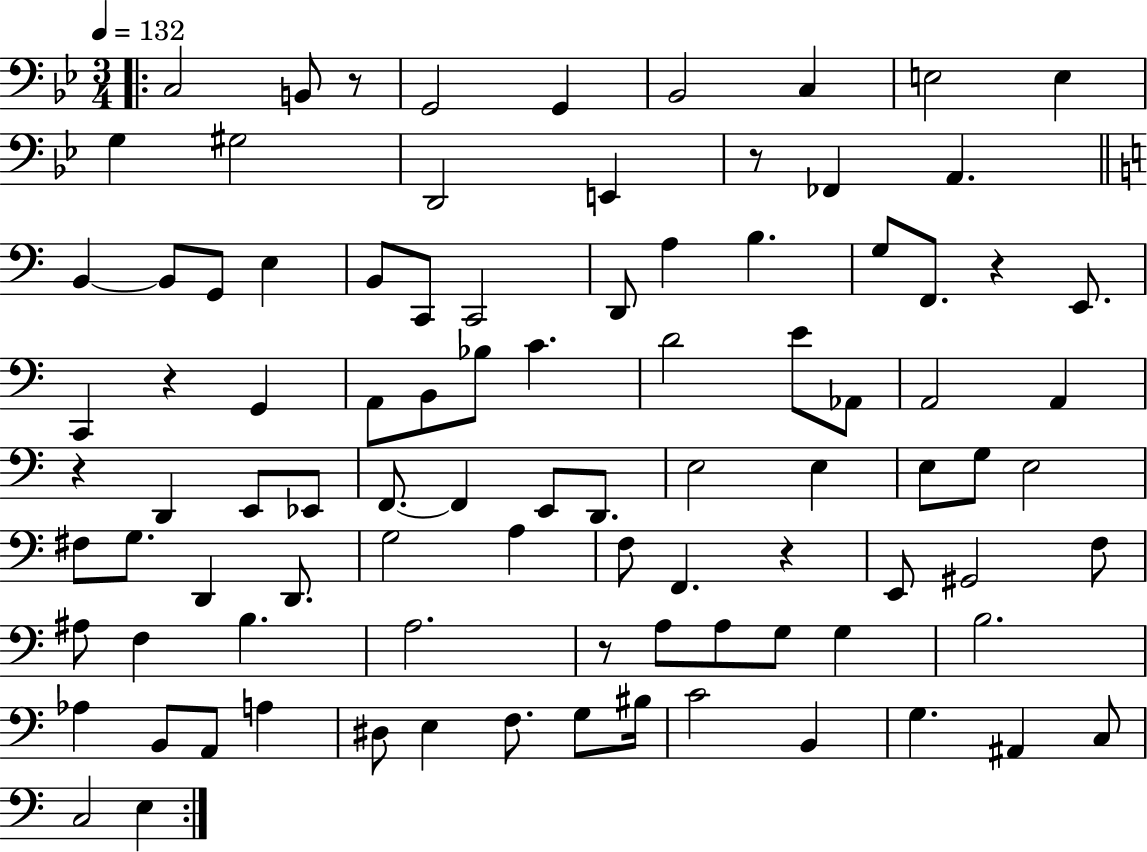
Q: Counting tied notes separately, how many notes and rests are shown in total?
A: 93